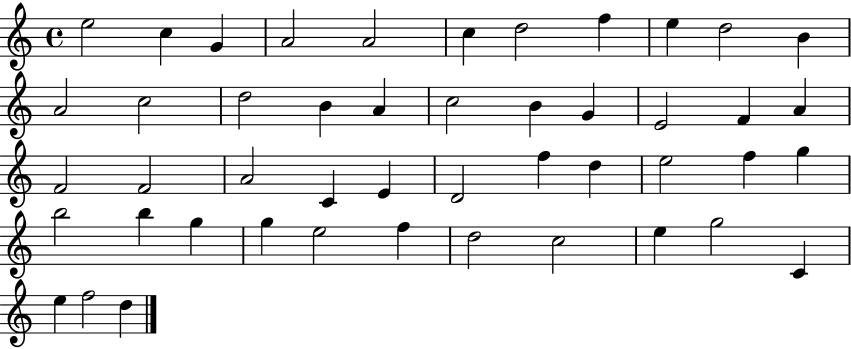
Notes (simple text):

E5/h C5/q G4/q A4/h A4/h C5/q D5/h F5/q E5/q D5/h B4/q A4/h C5/h D5/h B4/q A4/q C5/h B4/q G4/q E4/h F4/q A4/q F4/h F4/h A4/h C4/q E4/q D4/h F5/q D5/q E5/h F5/q G5/q B5/h B5/q G5/q G5/q E5/h F5/q D5/h C5/h E5/q G5/h C4/q E5/q F5/h D5/q